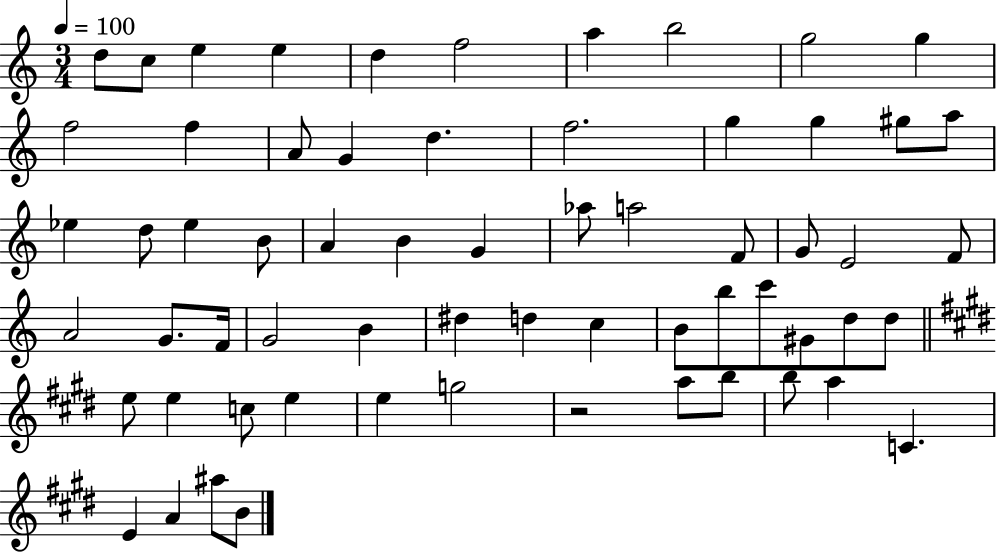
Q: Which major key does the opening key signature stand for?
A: C major